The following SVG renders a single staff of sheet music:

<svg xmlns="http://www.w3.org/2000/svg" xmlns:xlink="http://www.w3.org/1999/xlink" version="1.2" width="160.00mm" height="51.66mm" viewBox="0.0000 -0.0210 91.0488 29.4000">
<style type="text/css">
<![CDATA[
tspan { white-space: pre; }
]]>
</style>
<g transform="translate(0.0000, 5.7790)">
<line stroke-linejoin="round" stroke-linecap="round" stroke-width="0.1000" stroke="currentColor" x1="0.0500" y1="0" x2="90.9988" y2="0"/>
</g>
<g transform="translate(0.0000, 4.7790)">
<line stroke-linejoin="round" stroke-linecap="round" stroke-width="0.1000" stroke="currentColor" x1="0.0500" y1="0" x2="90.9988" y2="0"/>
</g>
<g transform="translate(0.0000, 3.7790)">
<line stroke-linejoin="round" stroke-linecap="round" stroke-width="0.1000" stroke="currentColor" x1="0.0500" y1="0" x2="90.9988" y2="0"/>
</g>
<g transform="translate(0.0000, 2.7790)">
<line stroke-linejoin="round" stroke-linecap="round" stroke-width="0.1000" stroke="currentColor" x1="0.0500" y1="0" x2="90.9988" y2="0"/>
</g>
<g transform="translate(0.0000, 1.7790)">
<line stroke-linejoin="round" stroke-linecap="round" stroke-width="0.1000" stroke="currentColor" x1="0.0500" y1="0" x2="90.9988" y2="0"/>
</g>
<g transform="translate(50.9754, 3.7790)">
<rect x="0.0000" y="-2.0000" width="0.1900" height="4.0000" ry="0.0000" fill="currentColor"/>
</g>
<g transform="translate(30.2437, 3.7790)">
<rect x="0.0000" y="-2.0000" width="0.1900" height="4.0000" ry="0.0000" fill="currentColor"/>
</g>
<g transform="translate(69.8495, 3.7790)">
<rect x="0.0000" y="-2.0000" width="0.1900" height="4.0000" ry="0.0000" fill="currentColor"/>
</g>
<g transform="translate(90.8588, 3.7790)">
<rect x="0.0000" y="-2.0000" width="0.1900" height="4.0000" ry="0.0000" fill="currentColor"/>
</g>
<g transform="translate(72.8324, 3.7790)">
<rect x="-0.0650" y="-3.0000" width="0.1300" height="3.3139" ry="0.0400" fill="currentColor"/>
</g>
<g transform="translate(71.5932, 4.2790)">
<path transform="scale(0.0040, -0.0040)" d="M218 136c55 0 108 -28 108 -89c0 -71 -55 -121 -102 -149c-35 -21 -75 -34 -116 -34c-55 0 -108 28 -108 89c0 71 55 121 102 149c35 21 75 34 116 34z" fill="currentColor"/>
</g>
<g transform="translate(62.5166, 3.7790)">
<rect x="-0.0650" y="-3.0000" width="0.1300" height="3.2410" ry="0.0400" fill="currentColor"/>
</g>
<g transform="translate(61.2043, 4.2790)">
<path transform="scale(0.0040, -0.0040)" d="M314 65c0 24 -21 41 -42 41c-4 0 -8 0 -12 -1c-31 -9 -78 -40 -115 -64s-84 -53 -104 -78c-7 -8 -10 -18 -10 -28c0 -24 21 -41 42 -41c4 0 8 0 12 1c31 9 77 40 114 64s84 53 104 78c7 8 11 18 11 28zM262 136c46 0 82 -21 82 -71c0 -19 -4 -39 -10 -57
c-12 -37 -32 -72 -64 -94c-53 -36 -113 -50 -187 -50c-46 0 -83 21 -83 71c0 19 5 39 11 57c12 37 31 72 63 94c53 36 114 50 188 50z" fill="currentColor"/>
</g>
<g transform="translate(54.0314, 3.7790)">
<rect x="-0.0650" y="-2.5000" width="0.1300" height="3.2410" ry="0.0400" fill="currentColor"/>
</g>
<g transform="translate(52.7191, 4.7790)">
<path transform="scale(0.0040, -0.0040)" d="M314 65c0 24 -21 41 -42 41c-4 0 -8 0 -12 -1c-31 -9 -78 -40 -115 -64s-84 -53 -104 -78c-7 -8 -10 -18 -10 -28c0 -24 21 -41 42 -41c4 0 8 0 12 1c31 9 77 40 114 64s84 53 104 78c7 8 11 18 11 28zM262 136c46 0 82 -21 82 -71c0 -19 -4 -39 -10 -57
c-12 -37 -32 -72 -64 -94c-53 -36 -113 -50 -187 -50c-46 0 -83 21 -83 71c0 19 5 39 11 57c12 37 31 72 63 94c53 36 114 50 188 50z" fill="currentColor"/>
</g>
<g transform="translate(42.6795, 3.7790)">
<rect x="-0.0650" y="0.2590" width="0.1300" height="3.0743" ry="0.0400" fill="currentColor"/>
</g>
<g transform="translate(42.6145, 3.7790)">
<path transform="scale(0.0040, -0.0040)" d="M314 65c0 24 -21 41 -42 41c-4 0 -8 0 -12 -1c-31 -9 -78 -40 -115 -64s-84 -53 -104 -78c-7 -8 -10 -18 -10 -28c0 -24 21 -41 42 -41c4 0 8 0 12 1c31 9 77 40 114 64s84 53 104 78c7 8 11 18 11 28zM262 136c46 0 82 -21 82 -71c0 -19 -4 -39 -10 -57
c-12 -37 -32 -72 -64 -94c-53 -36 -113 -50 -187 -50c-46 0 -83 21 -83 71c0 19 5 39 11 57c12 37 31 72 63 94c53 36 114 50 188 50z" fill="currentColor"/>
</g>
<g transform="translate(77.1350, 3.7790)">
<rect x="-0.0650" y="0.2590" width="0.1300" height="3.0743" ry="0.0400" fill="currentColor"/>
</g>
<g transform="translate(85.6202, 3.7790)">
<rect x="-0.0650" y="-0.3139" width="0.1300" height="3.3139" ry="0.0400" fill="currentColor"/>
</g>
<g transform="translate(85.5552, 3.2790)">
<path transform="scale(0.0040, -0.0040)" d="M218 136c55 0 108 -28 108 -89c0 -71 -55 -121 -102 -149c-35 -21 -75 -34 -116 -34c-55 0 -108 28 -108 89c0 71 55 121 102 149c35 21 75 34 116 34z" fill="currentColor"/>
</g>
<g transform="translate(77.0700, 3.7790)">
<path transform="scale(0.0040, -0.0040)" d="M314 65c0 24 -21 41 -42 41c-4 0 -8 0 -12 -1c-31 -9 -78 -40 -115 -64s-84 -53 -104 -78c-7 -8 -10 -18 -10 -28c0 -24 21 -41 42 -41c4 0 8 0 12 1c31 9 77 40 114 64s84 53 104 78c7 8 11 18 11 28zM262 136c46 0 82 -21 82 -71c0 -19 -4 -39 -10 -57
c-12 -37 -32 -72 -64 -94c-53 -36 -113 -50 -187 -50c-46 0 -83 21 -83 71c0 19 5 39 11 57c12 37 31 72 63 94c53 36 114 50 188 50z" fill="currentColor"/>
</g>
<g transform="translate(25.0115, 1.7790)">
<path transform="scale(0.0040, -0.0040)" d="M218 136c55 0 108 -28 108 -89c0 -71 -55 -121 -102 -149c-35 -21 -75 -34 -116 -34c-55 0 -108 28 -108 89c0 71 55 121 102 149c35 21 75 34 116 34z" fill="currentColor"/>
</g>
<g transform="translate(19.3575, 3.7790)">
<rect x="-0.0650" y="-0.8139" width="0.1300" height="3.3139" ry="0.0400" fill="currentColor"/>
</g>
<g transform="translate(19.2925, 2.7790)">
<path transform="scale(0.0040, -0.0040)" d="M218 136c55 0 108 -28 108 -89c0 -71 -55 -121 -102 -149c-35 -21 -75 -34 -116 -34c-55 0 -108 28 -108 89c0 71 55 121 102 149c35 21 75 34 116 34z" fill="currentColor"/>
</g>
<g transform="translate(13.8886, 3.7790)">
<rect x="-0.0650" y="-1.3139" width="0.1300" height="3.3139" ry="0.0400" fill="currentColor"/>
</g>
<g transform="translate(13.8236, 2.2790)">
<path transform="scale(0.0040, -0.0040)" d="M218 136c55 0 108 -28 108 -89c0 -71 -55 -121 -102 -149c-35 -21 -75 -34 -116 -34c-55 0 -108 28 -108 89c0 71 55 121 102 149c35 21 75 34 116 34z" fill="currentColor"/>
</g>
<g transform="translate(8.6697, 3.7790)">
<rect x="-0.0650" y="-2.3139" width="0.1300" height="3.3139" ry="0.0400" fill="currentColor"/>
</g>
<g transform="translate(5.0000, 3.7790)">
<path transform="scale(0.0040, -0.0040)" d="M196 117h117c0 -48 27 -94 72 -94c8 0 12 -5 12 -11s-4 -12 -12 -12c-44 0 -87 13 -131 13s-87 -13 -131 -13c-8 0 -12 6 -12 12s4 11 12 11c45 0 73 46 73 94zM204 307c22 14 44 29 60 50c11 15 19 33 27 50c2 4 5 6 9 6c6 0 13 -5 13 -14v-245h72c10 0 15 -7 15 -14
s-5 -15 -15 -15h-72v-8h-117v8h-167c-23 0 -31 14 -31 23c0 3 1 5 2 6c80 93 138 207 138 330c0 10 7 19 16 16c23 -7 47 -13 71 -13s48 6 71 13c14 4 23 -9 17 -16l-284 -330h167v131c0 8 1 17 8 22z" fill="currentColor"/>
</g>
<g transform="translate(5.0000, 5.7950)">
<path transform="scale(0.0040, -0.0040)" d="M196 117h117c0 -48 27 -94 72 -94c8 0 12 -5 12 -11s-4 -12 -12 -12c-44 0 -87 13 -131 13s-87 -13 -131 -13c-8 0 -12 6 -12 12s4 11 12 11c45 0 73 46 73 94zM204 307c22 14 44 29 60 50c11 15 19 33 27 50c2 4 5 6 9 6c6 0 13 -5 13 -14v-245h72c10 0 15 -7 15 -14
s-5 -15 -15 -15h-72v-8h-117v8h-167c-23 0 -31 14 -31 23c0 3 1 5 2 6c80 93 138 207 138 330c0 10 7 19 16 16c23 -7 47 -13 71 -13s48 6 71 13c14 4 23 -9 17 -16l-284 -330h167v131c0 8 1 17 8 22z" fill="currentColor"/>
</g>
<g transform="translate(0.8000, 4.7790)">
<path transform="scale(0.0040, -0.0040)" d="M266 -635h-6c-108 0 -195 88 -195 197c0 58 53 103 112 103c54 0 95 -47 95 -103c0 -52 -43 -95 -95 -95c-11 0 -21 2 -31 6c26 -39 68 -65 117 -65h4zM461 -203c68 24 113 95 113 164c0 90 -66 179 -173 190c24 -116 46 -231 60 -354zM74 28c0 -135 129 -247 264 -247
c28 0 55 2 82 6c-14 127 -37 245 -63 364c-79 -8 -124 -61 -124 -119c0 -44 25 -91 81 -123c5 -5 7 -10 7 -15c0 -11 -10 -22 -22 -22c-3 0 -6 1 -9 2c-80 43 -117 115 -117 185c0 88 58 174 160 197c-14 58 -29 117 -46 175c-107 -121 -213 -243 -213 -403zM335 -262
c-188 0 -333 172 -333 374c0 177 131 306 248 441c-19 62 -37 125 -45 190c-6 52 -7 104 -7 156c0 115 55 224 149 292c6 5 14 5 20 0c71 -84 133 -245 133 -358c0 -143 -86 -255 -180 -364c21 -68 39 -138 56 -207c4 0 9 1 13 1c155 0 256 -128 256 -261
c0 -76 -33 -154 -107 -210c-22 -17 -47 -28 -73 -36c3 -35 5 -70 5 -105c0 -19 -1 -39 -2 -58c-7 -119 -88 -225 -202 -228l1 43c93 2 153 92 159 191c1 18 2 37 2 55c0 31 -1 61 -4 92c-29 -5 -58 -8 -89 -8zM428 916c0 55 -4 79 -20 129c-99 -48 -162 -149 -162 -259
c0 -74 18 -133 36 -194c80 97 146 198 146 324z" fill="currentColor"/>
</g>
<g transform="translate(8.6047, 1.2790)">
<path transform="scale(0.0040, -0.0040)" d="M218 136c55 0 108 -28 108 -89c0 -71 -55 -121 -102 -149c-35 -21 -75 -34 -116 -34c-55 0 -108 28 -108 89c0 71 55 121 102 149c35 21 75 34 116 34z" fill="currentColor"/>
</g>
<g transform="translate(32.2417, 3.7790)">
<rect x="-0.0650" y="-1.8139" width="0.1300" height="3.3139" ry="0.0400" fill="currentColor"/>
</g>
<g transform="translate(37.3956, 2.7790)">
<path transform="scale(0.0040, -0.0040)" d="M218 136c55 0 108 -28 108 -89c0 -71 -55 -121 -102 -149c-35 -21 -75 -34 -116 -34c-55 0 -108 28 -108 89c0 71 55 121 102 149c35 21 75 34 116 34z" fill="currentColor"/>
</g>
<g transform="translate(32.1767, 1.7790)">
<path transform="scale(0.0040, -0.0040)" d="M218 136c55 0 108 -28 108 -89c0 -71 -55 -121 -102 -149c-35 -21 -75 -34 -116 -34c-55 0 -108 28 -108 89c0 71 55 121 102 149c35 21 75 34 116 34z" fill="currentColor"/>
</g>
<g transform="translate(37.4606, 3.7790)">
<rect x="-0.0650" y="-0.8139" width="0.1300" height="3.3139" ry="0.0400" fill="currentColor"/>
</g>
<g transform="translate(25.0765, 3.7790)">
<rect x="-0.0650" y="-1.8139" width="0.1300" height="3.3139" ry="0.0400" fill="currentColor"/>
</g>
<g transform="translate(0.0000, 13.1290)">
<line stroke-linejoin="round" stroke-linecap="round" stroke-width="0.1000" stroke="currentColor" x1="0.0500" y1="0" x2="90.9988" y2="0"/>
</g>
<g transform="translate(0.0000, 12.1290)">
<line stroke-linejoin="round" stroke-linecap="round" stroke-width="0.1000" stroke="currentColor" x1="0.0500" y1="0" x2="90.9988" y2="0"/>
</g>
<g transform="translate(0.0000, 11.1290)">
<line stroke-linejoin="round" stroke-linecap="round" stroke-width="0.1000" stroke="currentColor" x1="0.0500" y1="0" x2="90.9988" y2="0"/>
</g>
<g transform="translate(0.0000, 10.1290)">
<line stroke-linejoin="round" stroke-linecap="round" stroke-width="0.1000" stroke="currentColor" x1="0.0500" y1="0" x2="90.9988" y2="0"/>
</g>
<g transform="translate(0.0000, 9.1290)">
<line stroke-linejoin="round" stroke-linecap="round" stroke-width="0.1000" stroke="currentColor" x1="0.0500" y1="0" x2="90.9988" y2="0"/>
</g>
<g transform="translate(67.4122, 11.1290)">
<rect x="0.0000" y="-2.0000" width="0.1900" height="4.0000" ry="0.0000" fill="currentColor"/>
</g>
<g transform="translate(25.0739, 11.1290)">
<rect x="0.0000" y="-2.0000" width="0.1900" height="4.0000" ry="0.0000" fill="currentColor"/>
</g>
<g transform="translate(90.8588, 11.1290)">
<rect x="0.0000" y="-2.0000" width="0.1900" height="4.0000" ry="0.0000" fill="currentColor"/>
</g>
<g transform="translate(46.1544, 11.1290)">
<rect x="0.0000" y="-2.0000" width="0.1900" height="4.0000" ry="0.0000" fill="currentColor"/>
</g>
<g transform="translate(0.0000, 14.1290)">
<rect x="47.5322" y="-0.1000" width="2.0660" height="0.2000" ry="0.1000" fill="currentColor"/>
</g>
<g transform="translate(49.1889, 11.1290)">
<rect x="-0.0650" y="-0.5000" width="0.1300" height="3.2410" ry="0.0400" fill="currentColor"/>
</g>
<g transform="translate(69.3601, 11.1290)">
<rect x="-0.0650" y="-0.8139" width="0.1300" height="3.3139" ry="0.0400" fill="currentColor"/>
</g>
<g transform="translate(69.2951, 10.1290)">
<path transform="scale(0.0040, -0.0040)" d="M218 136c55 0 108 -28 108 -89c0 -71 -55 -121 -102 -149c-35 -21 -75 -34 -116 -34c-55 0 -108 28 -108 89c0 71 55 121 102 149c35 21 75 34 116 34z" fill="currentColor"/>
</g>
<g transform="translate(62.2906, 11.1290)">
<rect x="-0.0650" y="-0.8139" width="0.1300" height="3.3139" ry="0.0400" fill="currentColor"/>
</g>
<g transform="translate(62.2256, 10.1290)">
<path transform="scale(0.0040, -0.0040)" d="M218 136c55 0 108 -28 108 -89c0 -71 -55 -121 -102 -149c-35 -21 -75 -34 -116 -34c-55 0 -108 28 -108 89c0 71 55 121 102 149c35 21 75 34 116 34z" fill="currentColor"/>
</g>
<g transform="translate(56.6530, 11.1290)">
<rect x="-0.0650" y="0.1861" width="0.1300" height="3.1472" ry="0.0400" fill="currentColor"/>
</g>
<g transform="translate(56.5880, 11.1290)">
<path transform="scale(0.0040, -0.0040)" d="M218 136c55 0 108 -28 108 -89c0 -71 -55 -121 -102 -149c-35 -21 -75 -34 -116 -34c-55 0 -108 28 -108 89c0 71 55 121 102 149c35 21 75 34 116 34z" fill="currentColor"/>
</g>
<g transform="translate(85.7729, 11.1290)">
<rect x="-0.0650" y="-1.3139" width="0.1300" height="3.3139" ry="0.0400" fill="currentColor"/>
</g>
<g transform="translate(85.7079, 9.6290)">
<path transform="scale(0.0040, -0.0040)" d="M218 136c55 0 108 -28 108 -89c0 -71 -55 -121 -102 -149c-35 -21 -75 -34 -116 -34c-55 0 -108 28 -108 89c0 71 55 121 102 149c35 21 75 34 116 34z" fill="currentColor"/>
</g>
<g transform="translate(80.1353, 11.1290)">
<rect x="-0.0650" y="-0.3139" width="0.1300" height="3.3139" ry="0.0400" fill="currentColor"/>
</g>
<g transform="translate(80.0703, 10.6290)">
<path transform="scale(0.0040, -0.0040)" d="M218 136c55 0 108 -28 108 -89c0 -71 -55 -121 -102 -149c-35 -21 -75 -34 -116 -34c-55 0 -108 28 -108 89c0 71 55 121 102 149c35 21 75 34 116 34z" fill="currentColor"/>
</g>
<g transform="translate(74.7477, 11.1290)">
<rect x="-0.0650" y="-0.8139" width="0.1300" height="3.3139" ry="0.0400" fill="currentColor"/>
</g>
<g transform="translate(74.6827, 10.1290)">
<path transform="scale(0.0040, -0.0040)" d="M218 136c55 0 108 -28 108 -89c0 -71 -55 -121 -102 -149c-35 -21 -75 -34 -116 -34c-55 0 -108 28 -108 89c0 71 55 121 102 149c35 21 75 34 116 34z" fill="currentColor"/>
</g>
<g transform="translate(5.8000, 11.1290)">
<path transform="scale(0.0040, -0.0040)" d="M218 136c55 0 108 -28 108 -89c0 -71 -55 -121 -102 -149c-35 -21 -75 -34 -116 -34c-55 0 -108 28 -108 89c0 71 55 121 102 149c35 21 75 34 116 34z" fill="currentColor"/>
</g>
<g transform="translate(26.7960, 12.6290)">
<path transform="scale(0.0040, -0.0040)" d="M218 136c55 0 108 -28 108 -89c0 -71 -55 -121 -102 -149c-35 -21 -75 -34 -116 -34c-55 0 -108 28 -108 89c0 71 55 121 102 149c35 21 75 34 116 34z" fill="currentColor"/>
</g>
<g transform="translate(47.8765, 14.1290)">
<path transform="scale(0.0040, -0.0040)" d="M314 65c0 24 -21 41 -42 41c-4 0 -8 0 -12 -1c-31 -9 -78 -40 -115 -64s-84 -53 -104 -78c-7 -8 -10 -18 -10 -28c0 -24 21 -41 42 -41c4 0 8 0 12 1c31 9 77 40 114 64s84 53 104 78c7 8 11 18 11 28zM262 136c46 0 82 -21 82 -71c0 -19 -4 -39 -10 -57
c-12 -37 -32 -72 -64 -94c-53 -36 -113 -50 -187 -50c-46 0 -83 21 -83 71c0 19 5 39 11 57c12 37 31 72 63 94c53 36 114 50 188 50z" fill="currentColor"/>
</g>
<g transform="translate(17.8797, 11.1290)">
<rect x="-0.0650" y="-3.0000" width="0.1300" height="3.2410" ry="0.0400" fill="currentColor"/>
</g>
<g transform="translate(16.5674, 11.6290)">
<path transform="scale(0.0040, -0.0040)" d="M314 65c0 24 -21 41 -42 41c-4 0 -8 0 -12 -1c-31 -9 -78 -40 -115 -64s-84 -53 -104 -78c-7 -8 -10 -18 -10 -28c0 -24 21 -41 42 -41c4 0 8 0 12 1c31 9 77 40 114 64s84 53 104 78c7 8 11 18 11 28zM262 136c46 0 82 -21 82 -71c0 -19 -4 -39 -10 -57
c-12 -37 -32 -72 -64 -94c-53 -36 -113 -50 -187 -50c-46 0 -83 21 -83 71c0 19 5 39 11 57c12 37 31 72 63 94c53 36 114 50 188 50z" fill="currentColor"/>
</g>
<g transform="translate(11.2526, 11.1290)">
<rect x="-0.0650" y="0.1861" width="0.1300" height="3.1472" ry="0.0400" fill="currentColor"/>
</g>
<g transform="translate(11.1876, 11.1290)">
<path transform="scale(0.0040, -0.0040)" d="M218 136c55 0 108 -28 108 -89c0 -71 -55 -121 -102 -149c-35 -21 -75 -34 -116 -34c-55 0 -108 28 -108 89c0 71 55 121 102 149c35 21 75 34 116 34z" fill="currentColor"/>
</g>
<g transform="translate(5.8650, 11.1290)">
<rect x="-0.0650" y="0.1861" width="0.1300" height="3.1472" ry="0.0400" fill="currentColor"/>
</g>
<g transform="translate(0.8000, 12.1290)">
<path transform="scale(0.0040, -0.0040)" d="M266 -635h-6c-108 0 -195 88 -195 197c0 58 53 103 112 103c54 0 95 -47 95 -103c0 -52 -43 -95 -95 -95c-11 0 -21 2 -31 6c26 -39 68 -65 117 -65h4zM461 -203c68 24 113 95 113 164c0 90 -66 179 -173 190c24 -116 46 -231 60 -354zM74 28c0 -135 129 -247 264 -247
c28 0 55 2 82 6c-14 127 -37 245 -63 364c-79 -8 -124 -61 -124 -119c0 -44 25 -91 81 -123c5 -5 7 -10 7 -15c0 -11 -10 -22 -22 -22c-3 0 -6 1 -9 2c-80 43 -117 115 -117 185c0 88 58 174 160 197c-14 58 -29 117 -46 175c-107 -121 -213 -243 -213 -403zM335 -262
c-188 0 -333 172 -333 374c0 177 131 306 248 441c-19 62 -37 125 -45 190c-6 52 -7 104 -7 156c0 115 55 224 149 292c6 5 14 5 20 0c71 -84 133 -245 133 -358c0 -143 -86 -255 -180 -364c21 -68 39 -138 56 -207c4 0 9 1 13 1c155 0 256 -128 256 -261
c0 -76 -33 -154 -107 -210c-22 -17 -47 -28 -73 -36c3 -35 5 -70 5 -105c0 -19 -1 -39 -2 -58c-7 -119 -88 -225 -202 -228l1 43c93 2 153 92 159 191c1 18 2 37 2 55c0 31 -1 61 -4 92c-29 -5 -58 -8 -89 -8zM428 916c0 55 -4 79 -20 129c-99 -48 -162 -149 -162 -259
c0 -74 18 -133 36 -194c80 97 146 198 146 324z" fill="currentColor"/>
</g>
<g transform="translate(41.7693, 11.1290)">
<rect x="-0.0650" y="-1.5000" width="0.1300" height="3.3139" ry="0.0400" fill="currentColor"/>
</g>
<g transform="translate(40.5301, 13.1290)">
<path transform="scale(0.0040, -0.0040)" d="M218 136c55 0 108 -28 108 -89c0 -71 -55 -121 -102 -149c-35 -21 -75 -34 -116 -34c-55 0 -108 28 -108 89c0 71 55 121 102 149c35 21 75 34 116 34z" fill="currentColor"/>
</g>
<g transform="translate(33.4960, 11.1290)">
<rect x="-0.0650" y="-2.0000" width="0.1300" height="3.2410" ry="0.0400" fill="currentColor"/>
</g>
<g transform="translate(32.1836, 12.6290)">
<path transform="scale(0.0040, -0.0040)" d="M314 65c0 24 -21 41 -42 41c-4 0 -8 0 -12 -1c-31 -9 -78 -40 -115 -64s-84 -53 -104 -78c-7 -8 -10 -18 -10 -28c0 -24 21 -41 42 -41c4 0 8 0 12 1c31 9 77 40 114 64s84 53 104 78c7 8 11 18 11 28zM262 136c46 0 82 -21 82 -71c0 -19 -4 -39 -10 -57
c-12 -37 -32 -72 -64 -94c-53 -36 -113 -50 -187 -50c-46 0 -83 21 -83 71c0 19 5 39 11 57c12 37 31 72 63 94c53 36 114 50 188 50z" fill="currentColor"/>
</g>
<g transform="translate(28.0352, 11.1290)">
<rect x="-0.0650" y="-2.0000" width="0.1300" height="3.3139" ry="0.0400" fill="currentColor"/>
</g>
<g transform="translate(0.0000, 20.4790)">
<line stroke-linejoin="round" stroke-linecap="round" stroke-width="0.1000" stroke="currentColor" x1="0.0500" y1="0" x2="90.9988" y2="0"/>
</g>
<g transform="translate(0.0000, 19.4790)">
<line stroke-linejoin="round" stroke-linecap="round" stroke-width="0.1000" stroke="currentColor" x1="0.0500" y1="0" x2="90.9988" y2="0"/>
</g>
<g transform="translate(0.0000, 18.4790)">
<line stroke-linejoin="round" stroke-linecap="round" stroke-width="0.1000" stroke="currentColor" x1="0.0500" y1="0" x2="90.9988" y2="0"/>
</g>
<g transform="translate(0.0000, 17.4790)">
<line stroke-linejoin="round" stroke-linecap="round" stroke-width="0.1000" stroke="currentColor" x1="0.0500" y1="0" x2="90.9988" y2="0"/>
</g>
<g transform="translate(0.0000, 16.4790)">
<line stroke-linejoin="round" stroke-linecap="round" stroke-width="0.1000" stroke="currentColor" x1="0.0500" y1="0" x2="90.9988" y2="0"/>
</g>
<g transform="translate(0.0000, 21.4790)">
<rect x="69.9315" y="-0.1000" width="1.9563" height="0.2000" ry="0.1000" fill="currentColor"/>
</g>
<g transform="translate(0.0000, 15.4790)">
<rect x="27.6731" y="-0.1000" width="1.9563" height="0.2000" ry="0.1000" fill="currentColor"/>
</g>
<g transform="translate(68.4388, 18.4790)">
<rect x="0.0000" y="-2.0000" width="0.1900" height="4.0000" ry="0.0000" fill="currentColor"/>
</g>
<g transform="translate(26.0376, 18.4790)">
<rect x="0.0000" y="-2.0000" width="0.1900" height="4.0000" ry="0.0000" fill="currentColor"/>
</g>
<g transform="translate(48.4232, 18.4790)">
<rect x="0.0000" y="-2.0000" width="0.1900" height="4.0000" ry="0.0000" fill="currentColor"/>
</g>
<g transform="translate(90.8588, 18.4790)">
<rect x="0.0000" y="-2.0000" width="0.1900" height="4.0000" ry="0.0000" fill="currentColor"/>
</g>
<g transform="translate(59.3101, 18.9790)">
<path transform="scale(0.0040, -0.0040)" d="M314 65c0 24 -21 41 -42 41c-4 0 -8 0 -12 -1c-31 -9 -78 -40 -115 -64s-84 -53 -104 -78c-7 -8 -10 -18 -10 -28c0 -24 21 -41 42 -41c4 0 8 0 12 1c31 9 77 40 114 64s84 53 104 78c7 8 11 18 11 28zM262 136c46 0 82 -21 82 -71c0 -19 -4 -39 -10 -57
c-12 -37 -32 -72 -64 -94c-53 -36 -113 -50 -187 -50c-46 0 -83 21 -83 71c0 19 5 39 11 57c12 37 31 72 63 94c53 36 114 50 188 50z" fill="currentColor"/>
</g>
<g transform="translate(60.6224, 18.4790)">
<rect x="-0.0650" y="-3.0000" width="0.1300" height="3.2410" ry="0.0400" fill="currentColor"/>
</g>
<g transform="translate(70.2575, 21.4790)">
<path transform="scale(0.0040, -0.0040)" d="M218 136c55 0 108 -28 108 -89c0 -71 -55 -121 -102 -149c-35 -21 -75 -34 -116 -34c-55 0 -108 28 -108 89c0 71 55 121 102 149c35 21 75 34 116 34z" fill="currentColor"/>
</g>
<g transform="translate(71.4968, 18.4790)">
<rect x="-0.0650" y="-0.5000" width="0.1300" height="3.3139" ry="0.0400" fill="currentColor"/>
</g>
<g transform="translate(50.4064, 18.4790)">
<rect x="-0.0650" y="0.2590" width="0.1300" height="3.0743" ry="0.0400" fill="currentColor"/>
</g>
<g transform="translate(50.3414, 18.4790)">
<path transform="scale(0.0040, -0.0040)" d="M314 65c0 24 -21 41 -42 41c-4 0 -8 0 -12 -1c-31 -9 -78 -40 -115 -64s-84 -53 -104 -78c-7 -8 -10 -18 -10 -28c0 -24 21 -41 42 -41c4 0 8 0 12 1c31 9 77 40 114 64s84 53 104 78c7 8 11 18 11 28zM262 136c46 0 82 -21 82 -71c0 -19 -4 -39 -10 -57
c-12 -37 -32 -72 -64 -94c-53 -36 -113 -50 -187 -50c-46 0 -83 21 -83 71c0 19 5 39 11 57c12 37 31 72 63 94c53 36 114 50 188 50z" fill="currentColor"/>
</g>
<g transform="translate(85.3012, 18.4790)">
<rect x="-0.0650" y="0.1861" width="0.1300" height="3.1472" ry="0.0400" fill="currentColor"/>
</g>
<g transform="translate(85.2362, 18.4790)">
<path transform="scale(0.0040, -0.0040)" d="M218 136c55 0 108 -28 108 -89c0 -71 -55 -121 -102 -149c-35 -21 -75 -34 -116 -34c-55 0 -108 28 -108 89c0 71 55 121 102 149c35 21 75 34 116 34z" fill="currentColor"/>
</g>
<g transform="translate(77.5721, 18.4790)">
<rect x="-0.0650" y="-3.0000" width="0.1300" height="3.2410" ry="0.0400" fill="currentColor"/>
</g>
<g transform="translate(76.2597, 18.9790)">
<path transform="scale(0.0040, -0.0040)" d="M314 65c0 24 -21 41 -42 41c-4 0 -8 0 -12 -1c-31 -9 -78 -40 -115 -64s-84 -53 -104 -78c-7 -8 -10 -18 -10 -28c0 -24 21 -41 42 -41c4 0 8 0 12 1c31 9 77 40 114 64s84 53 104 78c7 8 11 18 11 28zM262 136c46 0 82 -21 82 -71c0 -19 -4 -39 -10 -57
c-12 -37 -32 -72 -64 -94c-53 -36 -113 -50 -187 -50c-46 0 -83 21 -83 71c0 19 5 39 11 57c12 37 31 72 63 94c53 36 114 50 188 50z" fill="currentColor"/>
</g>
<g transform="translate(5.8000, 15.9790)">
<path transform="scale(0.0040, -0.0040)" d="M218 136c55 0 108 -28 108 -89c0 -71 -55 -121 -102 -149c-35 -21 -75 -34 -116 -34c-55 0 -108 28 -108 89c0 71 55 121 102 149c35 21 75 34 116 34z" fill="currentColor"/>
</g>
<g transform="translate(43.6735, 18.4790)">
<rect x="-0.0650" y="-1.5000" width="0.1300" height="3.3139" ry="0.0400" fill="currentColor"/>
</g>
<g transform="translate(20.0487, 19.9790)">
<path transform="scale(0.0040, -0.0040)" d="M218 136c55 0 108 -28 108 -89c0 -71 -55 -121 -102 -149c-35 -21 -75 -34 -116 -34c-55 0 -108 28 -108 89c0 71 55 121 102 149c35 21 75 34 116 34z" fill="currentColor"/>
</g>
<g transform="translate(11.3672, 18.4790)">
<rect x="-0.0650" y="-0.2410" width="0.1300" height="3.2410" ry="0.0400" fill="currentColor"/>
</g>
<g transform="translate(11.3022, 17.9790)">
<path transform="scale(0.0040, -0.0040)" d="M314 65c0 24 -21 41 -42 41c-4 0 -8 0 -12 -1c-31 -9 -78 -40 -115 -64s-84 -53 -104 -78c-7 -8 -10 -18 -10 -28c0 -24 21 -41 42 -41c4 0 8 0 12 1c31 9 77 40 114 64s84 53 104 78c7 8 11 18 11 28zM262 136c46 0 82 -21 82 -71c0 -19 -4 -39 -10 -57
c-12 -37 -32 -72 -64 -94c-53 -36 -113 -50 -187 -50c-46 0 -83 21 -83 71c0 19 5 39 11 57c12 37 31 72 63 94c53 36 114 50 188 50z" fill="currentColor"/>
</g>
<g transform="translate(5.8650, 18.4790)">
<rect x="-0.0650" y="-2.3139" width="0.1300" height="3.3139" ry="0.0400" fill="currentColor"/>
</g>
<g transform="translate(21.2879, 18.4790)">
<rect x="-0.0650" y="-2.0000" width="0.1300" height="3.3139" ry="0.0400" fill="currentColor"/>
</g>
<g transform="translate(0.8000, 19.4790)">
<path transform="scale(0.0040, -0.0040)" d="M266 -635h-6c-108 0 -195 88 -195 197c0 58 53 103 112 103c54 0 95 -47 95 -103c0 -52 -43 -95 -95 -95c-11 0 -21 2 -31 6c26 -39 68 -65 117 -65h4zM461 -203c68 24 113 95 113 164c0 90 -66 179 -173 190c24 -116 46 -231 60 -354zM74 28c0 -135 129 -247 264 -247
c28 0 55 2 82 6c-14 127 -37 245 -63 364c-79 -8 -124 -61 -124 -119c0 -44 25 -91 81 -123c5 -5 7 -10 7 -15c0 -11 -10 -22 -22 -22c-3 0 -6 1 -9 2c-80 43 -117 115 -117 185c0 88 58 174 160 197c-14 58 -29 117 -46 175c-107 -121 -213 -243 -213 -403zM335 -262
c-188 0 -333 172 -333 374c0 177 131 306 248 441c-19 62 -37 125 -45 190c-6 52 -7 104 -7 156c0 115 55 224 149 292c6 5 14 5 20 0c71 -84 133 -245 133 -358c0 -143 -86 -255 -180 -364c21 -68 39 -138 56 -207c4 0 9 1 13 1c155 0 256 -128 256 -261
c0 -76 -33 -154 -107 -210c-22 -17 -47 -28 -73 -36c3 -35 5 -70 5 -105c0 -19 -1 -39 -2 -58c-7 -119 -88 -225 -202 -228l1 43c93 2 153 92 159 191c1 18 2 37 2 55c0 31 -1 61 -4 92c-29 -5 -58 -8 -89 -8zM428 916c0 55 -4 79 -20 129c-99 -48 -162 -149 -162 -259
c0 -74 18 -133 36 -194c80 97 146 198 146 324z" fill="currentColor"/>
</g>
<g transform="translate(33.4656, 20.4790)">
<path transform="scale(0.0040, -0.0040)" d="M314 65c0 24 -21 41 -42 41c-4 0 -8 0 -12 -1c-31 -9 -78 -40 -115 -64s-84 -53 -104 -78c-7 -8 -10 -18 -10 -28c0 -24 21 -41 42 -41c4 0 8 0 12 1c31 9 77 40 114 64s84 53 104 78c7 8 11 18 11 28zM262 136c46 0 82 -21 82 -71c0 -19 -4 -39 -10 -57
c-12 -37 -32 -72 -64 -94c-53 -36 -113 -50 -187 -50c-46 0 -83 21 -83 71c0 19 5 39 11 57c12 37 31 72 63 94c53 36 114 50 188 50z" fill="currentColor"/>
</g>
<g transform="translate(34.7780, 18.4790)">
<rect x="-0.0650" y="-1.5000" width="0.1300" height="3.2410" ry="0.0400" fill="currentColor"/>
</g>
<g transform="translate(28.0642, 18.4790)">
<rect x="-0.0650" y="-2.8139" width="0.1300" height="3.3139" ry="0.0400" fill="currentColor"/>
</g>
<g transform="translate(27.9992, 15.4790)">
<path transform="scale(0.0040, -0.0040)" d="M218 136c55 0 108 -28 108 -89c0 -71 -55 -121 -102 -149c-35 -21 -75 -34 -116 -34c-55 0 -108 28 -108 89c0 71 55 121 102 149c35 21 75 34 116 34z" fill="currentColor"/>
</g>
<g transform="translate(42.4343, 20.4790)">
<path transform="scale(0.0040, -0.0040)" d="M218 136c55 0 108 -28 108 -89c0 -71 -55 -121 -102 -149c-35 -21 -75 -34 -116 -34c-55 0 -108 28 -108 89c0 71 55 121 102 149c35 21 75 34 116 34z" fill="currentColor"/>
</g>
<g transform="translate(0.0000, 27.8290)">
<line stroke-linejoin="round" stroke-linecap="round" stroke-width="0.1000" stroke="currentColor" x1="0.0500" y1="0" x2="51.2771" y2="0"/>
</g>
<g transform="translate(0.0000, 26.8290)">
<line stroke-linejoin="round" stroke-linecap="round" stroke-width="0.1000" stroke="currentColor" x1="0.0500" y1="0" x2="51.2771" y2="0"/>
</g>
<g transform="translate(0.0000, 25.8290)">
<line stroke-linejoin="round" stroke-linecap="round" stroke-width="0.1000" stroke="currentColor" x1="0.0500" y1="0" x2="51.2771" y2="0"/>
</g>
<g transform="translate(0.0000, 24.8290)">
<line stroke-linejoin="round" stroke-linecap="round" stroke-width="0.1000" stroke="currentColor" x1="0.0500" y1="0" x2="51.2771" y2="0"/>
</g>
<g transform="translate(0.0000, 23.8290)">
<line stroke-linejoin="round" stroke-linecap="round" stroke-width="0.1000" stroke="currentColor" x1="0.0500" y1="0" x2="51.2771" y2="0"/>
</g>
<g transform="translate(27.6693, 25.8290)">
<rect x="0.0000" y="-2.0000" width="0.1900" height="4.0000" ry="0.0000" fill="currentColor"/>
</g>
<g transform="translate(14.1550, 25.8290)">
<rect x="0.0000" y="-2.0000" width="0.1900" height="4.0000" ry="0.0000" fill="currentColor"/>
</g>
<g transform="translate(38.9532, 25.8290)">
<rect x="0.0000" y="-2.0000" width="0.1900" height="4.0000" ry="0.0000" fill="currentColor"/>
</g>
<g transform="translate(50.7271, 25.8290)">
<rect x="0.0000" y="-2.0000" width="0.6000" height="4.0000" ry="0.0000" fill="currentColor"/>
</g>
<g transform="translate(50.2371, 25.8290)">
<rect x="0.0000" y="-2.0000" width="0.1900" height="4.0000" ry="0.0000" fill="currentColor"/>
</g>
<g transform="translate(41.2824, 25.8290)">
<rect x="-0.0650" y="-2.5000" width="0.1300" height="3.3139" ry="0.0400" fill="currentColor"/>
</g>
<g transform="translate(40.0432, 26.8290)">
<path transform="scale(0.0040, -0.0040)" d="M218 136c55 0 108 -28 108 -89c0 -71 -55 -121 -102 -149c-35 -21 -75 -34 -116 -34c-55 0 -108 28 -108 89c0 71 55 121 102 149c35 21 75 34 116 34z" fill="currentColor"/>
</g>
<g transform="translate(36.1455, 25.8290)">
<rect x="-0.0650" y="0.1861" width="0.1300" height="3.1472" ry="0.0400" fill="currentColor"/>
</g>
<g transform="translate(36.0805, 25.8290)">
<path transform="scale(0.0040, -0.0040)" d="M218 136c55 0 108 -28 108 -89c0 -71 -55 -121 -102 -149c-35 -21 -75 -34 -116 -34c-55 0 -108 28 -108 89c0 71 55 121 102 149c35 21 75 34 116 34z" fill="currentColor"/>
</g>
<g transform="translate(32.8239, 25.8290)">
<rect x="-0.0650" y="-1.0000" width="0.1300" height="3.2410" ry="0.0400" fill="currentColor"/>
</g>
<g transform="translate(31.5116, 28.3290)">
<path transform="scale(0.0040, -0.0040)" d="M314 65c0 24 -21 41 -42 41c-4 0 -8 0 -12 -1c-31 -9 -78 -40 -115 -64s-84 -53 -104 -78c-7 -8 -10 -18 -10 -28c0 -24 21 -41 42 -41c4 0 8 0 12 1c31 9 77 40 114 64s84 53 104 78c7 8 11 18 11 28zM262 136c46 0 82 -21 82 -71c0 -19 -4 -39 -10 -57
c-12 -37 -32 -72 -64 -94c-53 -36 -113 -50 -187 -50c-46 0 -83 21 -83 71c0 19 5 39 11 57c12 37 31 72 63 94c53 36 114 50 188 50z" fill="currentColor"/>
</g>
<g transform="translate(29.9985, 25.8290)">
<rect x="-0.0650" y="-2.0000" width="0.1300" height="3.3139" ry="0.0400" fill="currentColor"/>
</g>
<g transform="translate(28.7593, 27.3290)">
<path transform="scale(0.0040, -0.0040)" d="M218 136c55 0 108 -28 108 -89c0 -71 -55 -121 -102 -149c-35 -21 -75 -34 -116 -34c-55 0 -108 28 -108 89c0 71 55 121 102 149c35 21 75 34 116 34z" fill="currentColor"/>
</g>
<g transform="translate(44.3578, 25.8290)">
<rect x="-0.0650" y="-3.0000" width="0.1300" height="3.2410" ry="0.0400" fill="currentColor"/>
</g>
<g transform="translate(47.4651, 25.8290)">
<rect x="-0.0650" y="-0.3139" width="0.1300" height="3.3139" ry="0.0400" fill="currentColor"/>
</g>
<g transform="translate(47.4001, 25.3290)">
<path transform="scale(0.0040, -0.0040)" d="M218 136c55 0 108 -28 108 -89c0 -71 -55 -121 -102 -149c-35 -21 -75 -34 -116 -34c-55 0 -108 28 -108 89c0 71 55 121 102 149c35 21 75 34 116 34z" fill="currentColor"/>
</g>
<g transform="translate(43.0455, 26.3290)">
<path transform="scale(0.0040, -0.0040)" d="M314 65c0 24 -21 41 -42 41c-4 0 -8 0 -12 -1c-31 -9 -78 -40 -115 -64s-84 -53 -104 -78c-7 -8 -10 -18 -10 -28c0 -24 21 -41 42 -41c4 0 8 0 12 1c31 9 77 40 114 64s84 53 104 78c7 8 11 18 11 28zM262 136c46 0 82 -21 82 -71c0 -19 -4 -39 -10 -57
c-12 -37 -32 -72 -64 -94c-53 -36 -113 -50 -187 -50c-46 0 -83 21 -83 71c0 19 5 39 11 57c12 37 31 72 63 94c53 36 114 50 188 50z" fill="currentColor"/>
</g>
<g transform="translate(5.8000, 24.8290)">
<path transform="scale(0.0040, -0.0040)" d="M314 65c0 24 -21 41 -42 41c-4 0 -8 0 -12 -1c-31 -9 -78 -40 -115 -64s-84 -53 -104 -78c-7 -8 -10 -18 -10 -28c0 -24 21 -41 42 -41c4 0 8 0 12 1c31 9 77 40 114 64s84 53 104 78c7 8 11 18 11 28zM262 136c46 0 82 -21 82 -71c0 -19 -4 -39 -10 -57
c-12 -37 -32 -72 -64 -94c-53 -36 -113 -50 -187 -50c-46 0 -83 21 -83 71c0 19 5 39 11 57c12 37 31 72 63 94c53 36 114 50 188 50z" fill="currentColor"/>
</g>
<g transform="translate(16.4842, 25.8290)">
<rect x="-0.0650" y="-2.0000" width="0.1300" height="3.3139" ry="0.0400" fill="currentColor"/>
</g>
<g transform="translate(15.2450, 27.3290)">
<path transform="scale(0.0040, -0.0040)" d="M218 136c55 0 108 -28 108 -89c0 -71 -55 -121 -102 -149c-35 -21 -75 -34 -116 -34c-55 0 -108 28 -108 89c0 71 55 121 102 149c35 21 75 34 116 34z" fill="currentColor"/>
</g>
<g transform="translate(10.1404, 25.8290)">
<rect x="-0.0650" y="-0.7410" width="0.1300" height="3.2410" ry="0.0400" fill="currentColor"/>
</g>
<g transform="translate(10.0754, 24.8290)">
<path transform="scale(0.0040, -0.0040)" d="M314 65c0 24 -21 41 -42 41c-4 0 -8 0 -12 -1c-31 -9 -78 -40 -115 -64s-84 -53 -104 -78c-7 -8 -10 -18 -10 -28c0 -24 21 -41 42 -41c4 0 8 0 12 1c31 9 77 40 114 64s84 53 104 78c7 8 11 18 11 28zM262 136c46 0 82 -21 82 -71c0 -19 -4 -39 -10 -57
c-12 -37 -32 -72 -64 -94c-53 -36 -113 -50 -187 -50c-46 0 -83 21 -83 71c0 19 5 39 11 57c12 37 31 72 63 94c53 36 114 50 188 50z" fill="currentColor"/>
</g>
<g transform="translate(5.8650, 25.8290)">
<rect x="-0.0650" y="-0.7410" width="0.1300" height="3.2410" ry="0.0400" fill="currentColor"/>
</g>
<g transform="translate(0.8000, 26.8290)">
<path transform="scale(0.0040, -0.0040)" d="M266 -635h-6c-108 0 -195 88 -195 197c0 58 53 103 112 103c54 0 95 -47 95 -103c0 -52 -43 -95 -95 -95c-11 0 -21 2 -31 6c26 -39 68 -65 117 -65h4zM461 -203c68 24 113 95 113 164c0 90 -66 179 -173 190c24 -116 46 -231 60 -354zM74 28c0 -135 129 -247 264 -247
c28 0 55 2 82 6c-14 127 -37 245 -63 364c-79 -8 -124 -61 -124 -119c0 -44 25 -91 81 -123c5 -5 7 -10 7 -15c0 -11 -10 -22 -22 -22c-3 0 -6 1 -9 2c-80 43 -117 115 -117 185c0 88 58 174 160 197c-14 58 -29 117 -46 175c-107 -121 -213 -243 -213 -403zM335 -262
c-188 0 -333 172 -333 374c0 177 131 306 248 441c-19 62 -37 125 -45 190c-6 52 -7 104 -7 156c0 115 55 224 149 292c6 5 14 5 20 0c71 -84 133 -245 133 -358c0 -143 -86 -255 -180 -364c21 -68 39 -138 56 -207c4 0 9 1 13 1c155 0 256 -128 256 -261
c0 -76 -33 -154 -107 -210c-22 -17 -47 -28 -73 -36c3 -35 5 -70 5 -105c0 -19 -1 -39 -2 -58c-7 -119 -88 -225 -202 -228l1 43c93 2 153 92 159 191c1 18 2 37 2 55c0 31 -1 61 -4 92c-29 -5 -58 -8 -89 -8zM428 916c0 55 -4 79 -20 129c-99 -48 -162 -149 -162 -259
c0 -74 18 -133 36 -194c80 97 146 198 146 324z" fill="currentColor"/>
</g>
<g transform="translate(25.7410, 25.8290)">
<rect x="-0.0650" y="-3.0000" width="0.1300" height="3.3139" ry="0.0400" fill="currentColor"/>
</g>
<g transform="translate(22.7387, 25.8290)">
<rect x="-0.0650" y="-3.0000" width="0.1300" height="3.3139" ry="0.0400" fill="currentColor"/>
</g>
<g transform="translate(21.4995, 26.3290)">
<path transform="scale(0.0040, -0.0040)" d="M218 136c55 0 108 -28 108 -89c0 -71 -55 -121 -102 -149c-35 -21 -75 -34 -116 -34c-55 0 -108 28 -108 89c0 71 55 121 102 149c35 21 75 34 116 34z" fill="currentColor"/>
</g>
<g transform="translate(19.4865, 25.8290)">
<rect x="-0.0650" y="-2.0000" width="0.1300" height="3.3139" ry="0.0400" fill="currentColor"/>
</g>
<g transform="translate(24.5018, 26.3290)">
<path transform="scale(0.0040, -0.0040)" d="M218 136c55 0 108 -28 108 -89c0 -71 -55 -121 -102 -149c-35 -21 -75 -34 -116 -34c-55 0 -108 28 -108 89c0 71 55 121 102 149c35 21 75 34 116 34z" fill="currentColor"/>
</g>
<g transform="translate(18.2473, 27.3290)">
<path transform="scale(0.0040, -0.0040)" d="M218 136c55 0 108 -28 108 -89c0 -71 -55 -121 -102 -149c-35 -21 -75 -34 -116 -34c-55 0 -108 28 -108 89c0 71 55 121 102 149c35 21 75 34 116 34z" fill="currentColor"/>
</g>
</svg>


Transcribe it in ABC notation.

X:1
T:
M:4/4
L:1/8
K:C
g2 e2 d2 f2 | f2 d2 B4 | G4 A4 | A2 B4 c2 |
B2 B2 A4 | F2 F4 E2 | C4 B2 d2 | d2 d2 c2 e2 |
g2 c4 F2 | a2 E4 E2 | B4 A4 | C2 A4 B2 |
d4 d4 | F2 F2 A2 A2 | F2 D4 B2 | G2 A4 c2 |]